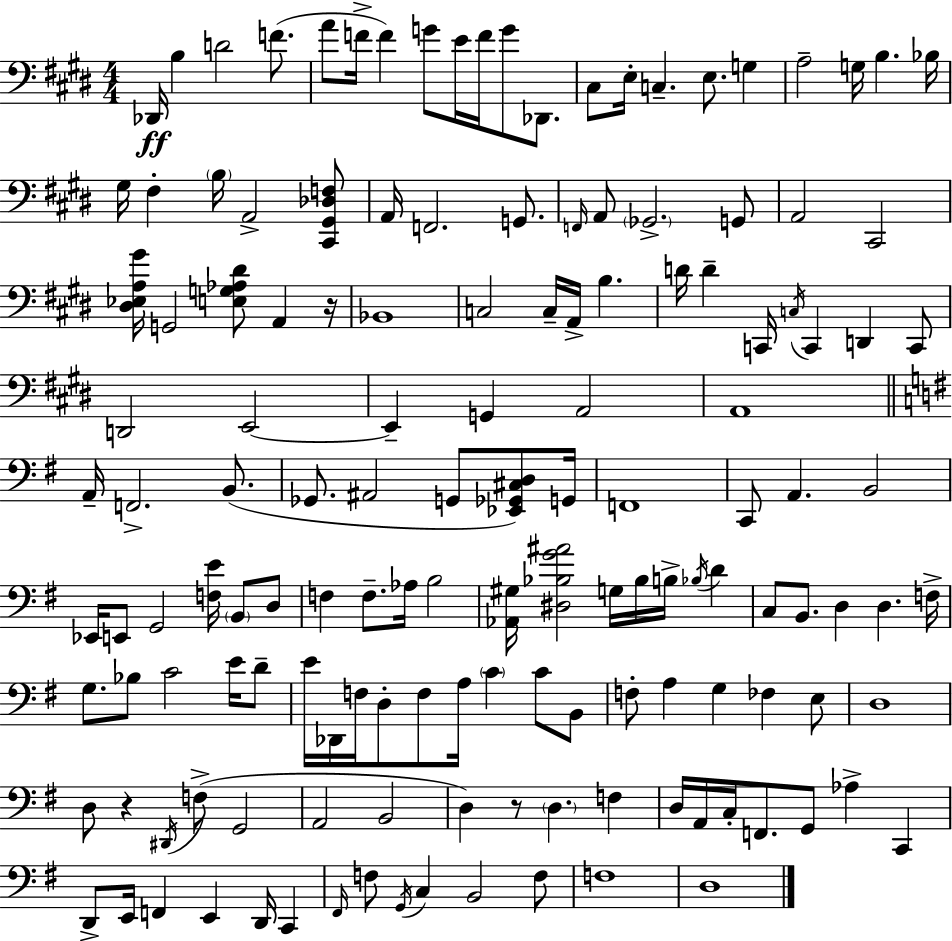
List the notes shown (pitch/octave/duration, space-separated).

Db2/s B3/q D4/h F4/e. A4/e F4/s F4/q G4/e E4/s F4/s G4/e Db2/e. C#3/e E3/s C3/q. E3/e. G3/q A3/h G3/s B3/q. Bb3/s G#3/s F#3/q B3/s A2/h [C#2,G#2,Db3,F3]/e A2/s F2/h. G2/e. {F2/s} A2/e Gb2/h. G2/e A2/h C#2/h [D#3,Eb3,A3,G#4]/s G2/h [E3,G3,Ab3,D#4]/e A2/q R/s Bb2/w C3/h C3/s A2/s B3/q. D4/s D4/q C2/s {C3/s} C2/q D2/q C2/e D2/h E2/h E2/q G2/q A2/h A2/w A2/s F2/h. B2/e. Gb2/e. A#2/h G2/e [Eb2,Gb2,C#3,D3]/e G2/s F2/w C2/e A2/q. B2/h Eb2/s E2/e G2/h [F3,E4]/s B2/e D3/e F3/q F3/e. Ab3/s B3/h [Ab2,G#3]/s [D#3,Bb3,G4,A#4]/h G3/s Bb3/s B3/s {Bb3/s} D4/q C3/e B2/e. D3/q D3/q. F3/s G3/e. Bb3/e C4/h E4/s D4/e E4/s Db2/s F3/s D3/e F3/e A3/s C4/q C4/e B2/e F3/e A3/q G3/q Fb3/q E3/e D3/w D3/e R/q {D#2/s} F3/e G2/h A2/h B2/h D3/q R/e D3/q. F3/q D3/s A2/s C3/s F2/e. G2/e Ab3/q C2/q D2/e E2/s F2/q E2/q D2/s C2/q {F#2/s} F3/e {G2/s} C3/q B2/h F3/e F3/w D3/w